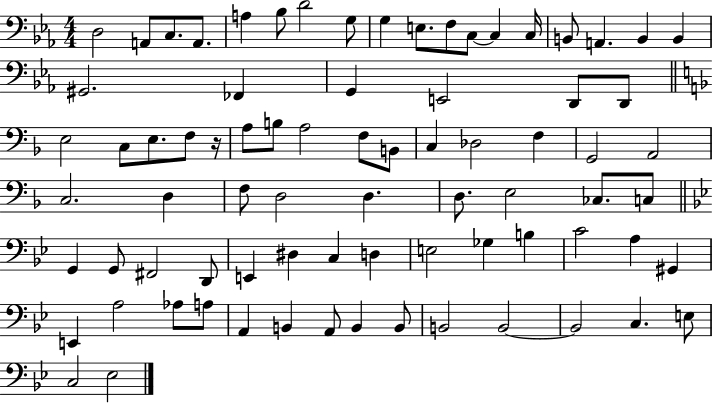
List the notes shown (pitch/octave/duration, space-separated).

D3/h A2/e C3/e. A2/e. A3/q Bb3/e D4/h G3/e G3/q E3/e. F3/e C3/e C3/q C3/s B2/e A2/q. B2/q B2/q G#2/h. Fb2/q G2/q E2/h D2/e D2/e E3/h C3/e E3/e. F3/e R/s A3/e B3/e A3/h F3/e B2/e C3/q Db3/h F3/q G2/h A2/h C3/h. D3/q F3/e D3/h D3/q. D3/e. E3/h Cb3/e. C3/e G2/q G2/e F#2/h D2/e E2/q D#3/q C3/q D3/q E3/h Gb3/q B3/q C4/h A3/q G#2/q E2/q A3/h Ab3/e A3/e A2/q B2/q A2/e B2/q B2/e B2/h B2/h B2/h C3/q. E3/e C3/h Eb3/h